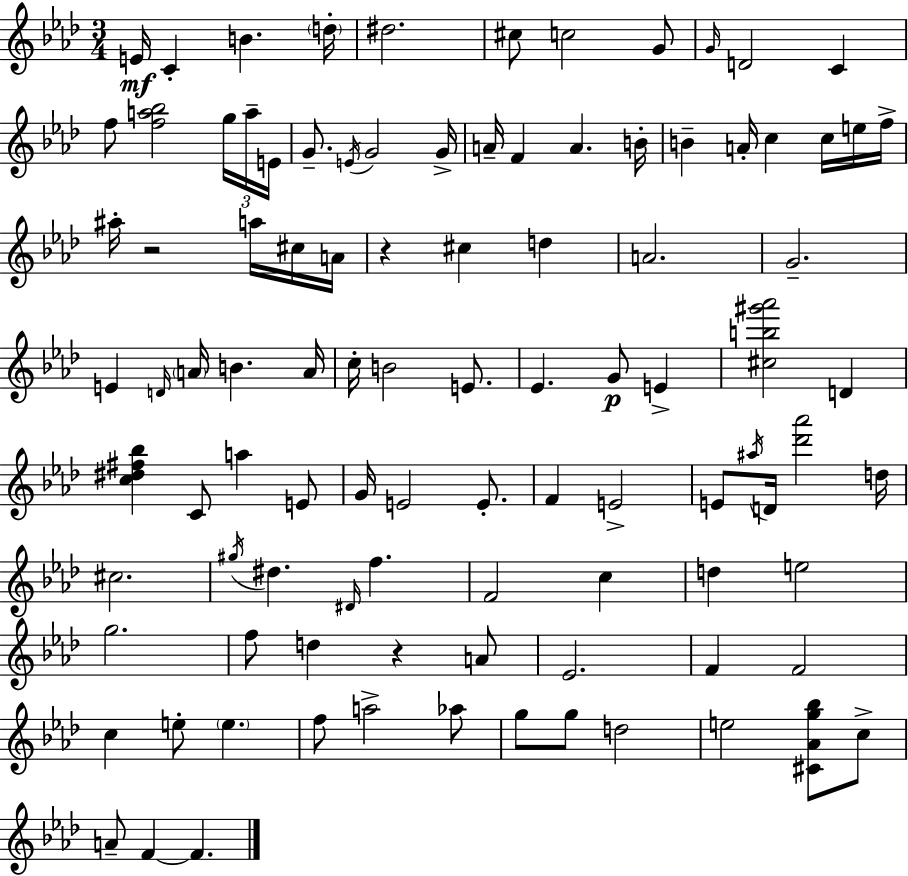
{
  \clef treble
  \numericTimeSignature
  \time 3/4
  \key aes \major
  e'16\mf c'4-. b'4. \parenthesize d''16-. | dis''2. | cis''8 c''2 g'8 | \grace { g'16 } d'2 c'4 | \break f''8 <f'' a'' bes''>2 \tuplet 3/2 { g''16 a''16-- e'16 } | g'8.-- \acciaccatura { e'16 } g'2 g'16-> | a'16-- f'4 a'4. b'16-. | b'4-- a'16-. c''4 c''16 e''16 f''16-> | \break ais''16-. r2 a''16 cis''16 a'16 | r4 cis''4 d''4 | a'2. | g'2.-- | \break e'4 \grace { d'16 } \parenthesize a'16 b'4. a'16 | c''16-. b'2 e'8. | ees'4. g'8\p e'4-> | <cis'' b'' gis''' aes'''>2 d'4 | \break <c'' dis'' fis'' bes''>4 c'8 a''4 e'8 | g'16 e'2 e'8.-. | f'4 e'2-> | e'8 \acciaccatura { ais''16 } d'16 <des''' aes'''>2 d''16 | \break cis''2. | \acciaccatura { gis''16 } dis''4. \grace { dis'16 } f''4. | f'2 c''4 | d''4 e''2 | \break g''2. | f''8 d''4 r4 a'8 | ees'2. | f'4 f'2 | \break c''4 e''8-. \parenthesize e''4. | f''8 a''2-> aes''8 | g''8 g''8 d''2 | e''2 <cis' aes' g'' bes''>8 c''8-> | \break a'8-- f'4~ f'4. | \bar "|."
}